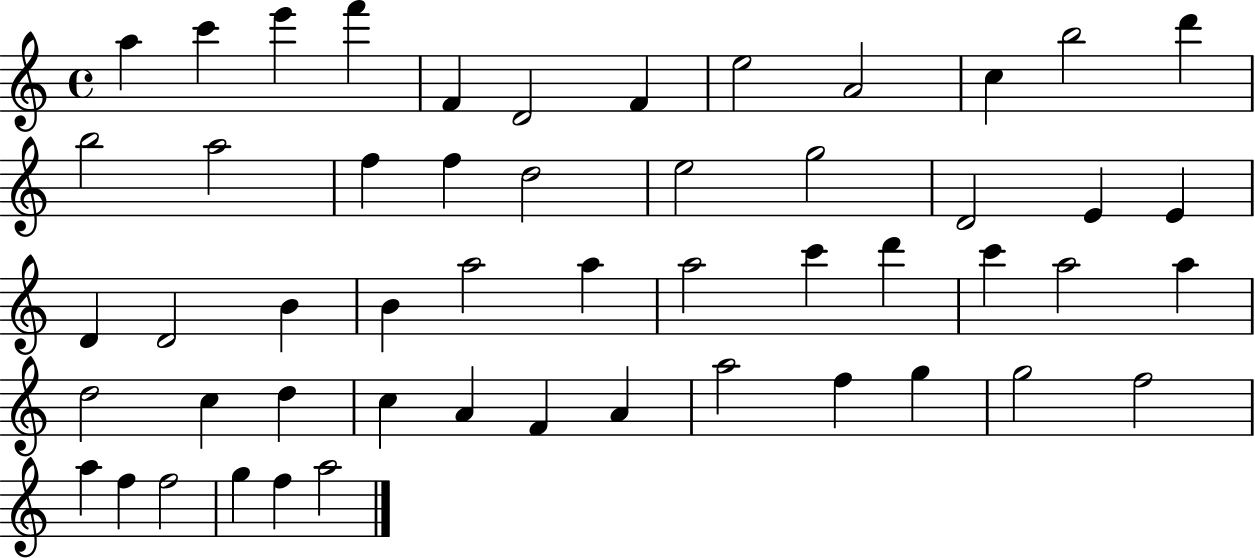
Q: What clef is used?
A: treble